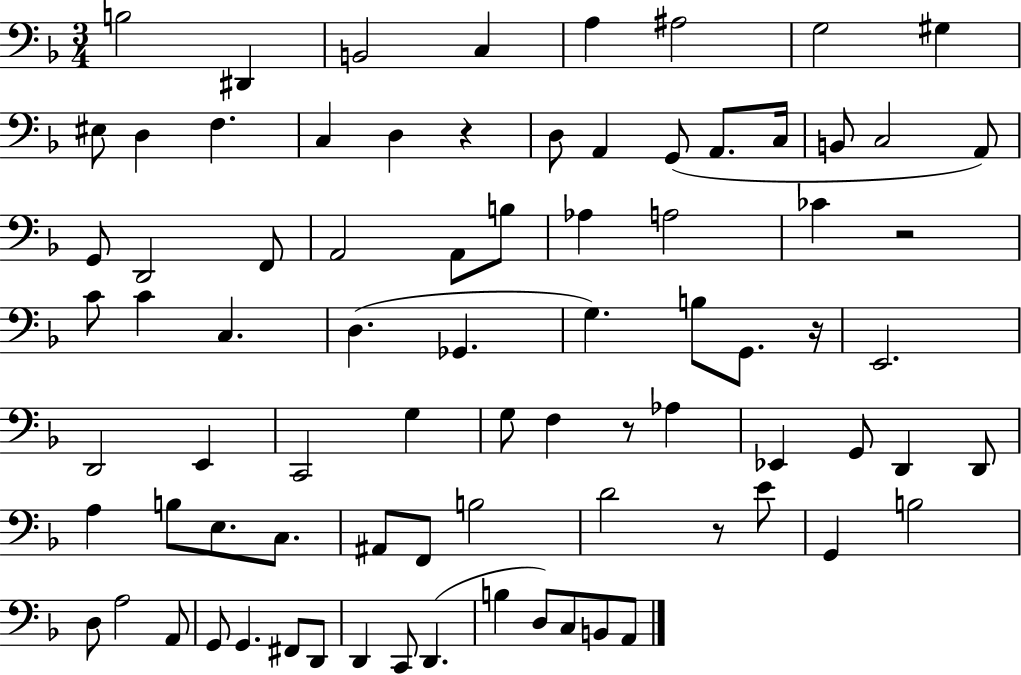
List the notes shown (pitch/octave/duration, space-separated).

B3/h D#2/q B2/h C3/q A3/q A#3/h G3/h G#3/q E#3/e D3/q F3/q. C3/q D3/q R/q D3/e A2/q G2/e A2/e. C3/s B2/e C3/h A2/e G2/e D2/h F2/e A2/h A2/e B3/e Ab3/q A3/h Cb4/q R/h C4/e C4/q C3/q. D3/q. Gb2/q. G3/q. B3/e G2/e. R/s E2/h. D2/h E2/q C2/h G3/q G3/e F3/q R/e Ab3/q Eb2/q G2/e D2/q D2/e A3/q B3/e E3/e. C3/e. A#2/e F2/e B3/h D4/h R/e E4/e G2/q B3/h D3/e A3/h A2/e G2/e G2/q. F#2/e D2/e D2/q C2/e D2/q. B3/q D3/e C3/e B2/e A2/e